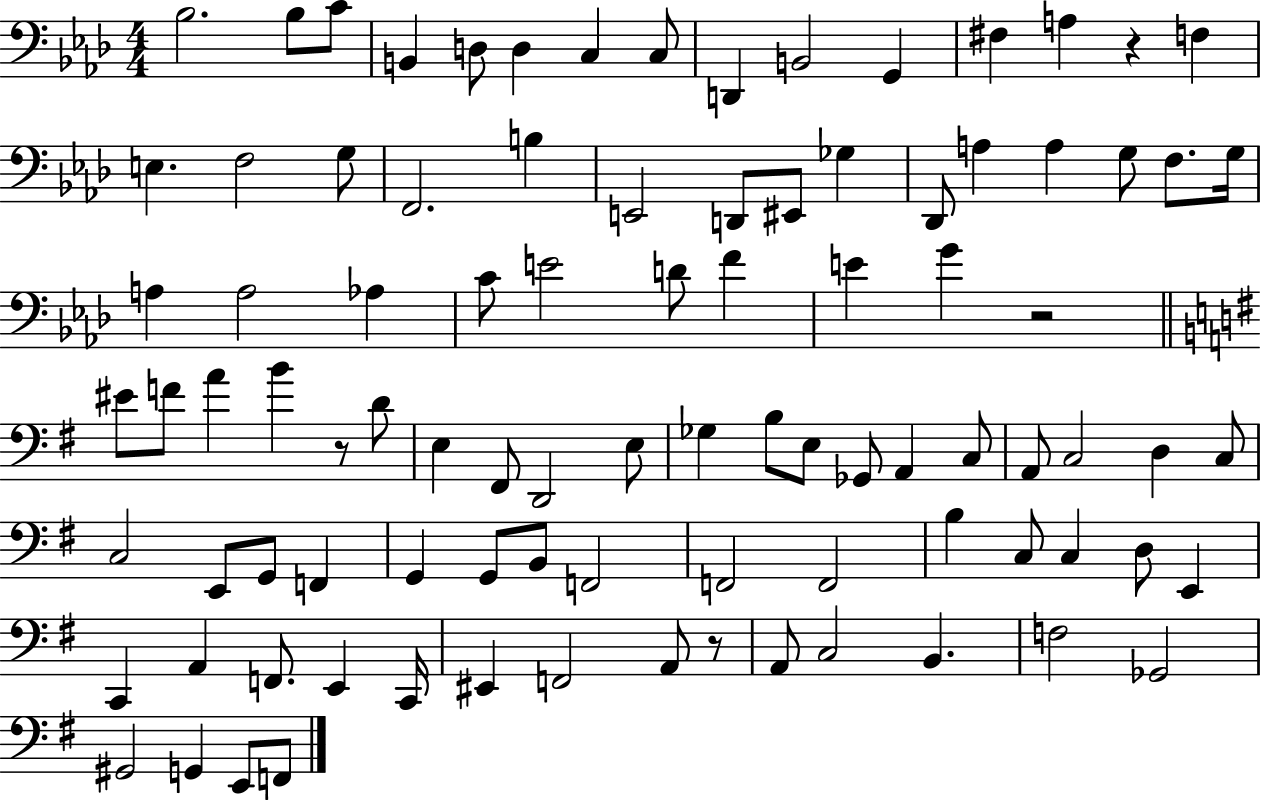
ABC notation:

X:1
T:
M:4/4
L:1/8
K:Ab clef=bass
B,6 B, C | =B,,2 =D, =D,2 C,2 C, | =D,,2 =B,,4 G,,2 | ^F,2 =A,2 z2 =F,2 |
=E,3 F,4 G, | F,,6 =B,2 | =E,,4 =D,, ^E,, _G,2 | D,, =A,2 =A,2 G, F,3/2 G,/2 |
=A,2 =A,4 _A,2 | C =E4 =D F2 | =E2 G2 z4 ||
K:Em clef=bass
^E =F A2 B2 z D | E,2 F,, D,,4 E, | _G,2 B, E, _G,, A,,2 C, | A,, C,4 D,2 C, |
C,4 E,, G,, =F,,2 | G,,2 G,, B,, =F,,4 | =F,,4 =F,,4 | B,2 C, C,2 D, E,,2 |
C,,2 A,,2 =F,,3/2 E,,2 C,,/2 | ^E,,2 =F,,4 A,, z | A,, C,4 B,,3 | =F,4 _G,,4 |
^G,,4 =G,,2 E,, =F,, |]